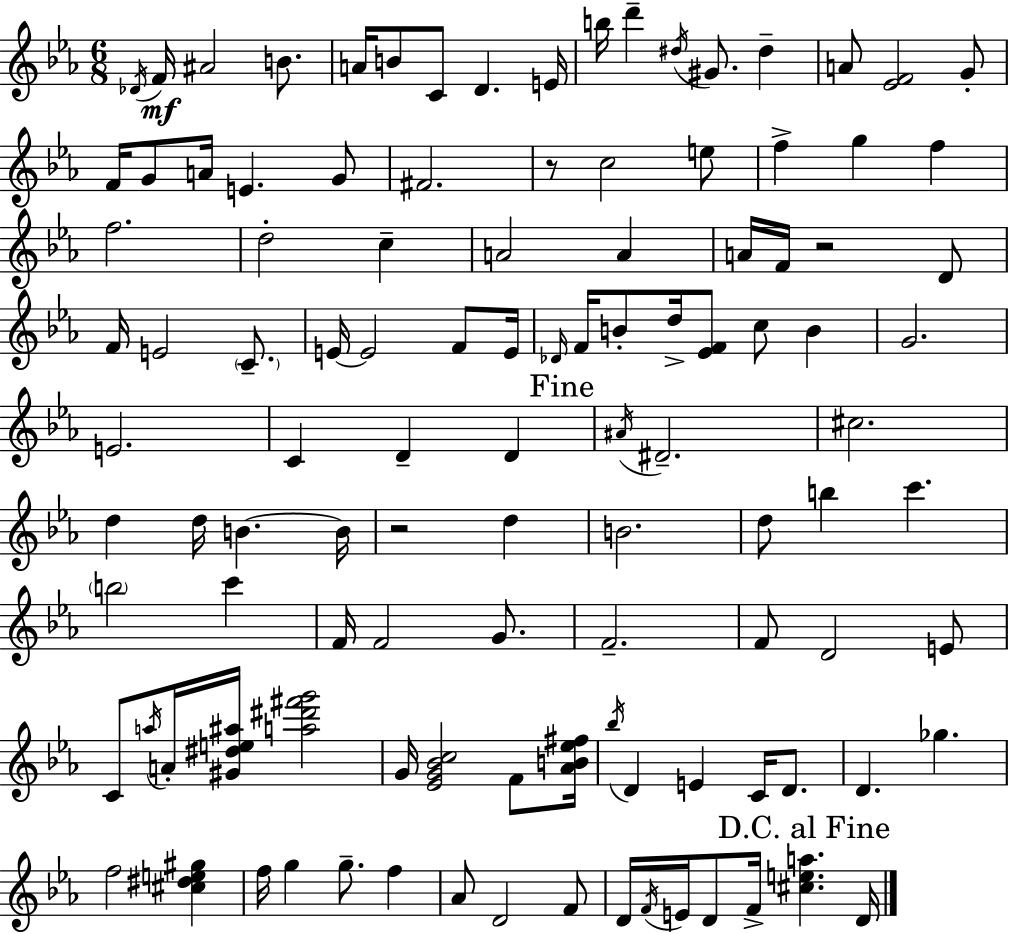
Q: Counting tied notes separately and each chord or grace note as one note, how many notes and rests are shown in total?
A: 111